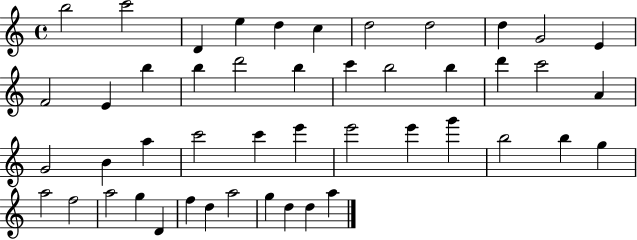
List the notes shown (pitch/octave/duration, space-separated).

B5/h C6/h D4/q E5/q D5/q C5/q D5/h D5/h D5/q G4/h E4/q F4/h E4/q B5/q B5/q D6/h B5/q C6/q B5/h B5/q D6/q C6/h A4/q G4/h B4/q A5/q C6/h C6/q E6/q E6/h E6/q G6/q B5/h B5/q G5/q A5/h F5/h A5/h G5/q D4/q F5/q D5/q A5/h G5/q D5/q D5/q A5/q